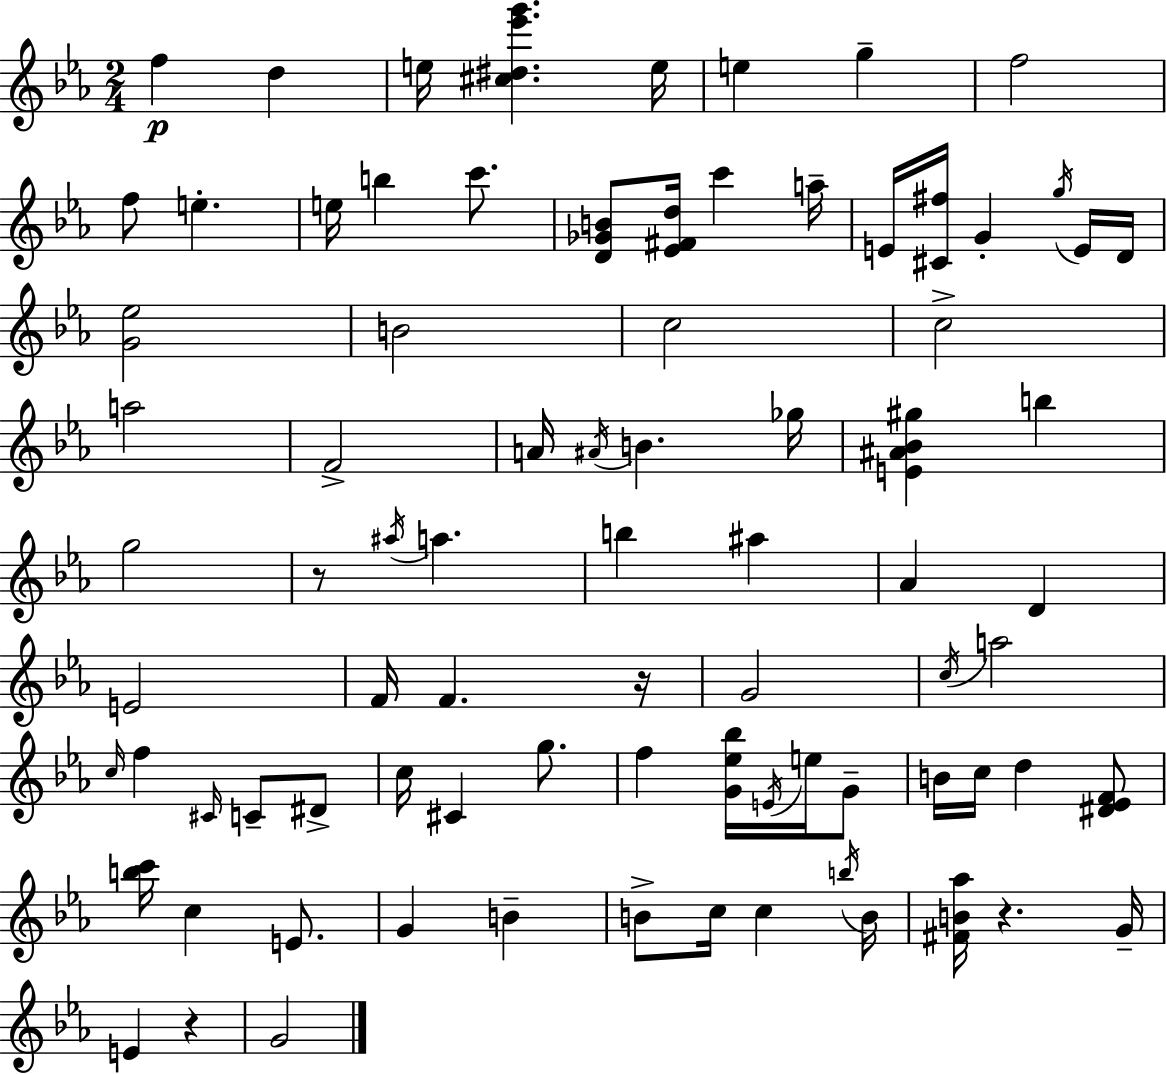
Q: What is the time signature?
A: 2/4